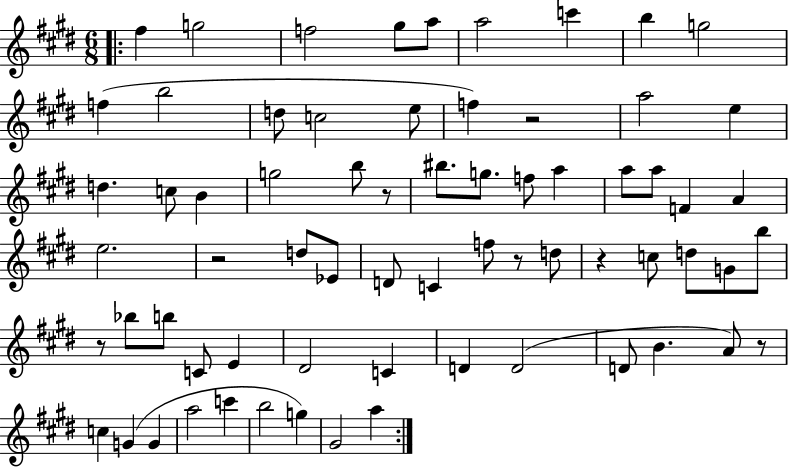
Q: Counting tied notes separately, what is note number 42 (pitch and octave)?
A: Bb5